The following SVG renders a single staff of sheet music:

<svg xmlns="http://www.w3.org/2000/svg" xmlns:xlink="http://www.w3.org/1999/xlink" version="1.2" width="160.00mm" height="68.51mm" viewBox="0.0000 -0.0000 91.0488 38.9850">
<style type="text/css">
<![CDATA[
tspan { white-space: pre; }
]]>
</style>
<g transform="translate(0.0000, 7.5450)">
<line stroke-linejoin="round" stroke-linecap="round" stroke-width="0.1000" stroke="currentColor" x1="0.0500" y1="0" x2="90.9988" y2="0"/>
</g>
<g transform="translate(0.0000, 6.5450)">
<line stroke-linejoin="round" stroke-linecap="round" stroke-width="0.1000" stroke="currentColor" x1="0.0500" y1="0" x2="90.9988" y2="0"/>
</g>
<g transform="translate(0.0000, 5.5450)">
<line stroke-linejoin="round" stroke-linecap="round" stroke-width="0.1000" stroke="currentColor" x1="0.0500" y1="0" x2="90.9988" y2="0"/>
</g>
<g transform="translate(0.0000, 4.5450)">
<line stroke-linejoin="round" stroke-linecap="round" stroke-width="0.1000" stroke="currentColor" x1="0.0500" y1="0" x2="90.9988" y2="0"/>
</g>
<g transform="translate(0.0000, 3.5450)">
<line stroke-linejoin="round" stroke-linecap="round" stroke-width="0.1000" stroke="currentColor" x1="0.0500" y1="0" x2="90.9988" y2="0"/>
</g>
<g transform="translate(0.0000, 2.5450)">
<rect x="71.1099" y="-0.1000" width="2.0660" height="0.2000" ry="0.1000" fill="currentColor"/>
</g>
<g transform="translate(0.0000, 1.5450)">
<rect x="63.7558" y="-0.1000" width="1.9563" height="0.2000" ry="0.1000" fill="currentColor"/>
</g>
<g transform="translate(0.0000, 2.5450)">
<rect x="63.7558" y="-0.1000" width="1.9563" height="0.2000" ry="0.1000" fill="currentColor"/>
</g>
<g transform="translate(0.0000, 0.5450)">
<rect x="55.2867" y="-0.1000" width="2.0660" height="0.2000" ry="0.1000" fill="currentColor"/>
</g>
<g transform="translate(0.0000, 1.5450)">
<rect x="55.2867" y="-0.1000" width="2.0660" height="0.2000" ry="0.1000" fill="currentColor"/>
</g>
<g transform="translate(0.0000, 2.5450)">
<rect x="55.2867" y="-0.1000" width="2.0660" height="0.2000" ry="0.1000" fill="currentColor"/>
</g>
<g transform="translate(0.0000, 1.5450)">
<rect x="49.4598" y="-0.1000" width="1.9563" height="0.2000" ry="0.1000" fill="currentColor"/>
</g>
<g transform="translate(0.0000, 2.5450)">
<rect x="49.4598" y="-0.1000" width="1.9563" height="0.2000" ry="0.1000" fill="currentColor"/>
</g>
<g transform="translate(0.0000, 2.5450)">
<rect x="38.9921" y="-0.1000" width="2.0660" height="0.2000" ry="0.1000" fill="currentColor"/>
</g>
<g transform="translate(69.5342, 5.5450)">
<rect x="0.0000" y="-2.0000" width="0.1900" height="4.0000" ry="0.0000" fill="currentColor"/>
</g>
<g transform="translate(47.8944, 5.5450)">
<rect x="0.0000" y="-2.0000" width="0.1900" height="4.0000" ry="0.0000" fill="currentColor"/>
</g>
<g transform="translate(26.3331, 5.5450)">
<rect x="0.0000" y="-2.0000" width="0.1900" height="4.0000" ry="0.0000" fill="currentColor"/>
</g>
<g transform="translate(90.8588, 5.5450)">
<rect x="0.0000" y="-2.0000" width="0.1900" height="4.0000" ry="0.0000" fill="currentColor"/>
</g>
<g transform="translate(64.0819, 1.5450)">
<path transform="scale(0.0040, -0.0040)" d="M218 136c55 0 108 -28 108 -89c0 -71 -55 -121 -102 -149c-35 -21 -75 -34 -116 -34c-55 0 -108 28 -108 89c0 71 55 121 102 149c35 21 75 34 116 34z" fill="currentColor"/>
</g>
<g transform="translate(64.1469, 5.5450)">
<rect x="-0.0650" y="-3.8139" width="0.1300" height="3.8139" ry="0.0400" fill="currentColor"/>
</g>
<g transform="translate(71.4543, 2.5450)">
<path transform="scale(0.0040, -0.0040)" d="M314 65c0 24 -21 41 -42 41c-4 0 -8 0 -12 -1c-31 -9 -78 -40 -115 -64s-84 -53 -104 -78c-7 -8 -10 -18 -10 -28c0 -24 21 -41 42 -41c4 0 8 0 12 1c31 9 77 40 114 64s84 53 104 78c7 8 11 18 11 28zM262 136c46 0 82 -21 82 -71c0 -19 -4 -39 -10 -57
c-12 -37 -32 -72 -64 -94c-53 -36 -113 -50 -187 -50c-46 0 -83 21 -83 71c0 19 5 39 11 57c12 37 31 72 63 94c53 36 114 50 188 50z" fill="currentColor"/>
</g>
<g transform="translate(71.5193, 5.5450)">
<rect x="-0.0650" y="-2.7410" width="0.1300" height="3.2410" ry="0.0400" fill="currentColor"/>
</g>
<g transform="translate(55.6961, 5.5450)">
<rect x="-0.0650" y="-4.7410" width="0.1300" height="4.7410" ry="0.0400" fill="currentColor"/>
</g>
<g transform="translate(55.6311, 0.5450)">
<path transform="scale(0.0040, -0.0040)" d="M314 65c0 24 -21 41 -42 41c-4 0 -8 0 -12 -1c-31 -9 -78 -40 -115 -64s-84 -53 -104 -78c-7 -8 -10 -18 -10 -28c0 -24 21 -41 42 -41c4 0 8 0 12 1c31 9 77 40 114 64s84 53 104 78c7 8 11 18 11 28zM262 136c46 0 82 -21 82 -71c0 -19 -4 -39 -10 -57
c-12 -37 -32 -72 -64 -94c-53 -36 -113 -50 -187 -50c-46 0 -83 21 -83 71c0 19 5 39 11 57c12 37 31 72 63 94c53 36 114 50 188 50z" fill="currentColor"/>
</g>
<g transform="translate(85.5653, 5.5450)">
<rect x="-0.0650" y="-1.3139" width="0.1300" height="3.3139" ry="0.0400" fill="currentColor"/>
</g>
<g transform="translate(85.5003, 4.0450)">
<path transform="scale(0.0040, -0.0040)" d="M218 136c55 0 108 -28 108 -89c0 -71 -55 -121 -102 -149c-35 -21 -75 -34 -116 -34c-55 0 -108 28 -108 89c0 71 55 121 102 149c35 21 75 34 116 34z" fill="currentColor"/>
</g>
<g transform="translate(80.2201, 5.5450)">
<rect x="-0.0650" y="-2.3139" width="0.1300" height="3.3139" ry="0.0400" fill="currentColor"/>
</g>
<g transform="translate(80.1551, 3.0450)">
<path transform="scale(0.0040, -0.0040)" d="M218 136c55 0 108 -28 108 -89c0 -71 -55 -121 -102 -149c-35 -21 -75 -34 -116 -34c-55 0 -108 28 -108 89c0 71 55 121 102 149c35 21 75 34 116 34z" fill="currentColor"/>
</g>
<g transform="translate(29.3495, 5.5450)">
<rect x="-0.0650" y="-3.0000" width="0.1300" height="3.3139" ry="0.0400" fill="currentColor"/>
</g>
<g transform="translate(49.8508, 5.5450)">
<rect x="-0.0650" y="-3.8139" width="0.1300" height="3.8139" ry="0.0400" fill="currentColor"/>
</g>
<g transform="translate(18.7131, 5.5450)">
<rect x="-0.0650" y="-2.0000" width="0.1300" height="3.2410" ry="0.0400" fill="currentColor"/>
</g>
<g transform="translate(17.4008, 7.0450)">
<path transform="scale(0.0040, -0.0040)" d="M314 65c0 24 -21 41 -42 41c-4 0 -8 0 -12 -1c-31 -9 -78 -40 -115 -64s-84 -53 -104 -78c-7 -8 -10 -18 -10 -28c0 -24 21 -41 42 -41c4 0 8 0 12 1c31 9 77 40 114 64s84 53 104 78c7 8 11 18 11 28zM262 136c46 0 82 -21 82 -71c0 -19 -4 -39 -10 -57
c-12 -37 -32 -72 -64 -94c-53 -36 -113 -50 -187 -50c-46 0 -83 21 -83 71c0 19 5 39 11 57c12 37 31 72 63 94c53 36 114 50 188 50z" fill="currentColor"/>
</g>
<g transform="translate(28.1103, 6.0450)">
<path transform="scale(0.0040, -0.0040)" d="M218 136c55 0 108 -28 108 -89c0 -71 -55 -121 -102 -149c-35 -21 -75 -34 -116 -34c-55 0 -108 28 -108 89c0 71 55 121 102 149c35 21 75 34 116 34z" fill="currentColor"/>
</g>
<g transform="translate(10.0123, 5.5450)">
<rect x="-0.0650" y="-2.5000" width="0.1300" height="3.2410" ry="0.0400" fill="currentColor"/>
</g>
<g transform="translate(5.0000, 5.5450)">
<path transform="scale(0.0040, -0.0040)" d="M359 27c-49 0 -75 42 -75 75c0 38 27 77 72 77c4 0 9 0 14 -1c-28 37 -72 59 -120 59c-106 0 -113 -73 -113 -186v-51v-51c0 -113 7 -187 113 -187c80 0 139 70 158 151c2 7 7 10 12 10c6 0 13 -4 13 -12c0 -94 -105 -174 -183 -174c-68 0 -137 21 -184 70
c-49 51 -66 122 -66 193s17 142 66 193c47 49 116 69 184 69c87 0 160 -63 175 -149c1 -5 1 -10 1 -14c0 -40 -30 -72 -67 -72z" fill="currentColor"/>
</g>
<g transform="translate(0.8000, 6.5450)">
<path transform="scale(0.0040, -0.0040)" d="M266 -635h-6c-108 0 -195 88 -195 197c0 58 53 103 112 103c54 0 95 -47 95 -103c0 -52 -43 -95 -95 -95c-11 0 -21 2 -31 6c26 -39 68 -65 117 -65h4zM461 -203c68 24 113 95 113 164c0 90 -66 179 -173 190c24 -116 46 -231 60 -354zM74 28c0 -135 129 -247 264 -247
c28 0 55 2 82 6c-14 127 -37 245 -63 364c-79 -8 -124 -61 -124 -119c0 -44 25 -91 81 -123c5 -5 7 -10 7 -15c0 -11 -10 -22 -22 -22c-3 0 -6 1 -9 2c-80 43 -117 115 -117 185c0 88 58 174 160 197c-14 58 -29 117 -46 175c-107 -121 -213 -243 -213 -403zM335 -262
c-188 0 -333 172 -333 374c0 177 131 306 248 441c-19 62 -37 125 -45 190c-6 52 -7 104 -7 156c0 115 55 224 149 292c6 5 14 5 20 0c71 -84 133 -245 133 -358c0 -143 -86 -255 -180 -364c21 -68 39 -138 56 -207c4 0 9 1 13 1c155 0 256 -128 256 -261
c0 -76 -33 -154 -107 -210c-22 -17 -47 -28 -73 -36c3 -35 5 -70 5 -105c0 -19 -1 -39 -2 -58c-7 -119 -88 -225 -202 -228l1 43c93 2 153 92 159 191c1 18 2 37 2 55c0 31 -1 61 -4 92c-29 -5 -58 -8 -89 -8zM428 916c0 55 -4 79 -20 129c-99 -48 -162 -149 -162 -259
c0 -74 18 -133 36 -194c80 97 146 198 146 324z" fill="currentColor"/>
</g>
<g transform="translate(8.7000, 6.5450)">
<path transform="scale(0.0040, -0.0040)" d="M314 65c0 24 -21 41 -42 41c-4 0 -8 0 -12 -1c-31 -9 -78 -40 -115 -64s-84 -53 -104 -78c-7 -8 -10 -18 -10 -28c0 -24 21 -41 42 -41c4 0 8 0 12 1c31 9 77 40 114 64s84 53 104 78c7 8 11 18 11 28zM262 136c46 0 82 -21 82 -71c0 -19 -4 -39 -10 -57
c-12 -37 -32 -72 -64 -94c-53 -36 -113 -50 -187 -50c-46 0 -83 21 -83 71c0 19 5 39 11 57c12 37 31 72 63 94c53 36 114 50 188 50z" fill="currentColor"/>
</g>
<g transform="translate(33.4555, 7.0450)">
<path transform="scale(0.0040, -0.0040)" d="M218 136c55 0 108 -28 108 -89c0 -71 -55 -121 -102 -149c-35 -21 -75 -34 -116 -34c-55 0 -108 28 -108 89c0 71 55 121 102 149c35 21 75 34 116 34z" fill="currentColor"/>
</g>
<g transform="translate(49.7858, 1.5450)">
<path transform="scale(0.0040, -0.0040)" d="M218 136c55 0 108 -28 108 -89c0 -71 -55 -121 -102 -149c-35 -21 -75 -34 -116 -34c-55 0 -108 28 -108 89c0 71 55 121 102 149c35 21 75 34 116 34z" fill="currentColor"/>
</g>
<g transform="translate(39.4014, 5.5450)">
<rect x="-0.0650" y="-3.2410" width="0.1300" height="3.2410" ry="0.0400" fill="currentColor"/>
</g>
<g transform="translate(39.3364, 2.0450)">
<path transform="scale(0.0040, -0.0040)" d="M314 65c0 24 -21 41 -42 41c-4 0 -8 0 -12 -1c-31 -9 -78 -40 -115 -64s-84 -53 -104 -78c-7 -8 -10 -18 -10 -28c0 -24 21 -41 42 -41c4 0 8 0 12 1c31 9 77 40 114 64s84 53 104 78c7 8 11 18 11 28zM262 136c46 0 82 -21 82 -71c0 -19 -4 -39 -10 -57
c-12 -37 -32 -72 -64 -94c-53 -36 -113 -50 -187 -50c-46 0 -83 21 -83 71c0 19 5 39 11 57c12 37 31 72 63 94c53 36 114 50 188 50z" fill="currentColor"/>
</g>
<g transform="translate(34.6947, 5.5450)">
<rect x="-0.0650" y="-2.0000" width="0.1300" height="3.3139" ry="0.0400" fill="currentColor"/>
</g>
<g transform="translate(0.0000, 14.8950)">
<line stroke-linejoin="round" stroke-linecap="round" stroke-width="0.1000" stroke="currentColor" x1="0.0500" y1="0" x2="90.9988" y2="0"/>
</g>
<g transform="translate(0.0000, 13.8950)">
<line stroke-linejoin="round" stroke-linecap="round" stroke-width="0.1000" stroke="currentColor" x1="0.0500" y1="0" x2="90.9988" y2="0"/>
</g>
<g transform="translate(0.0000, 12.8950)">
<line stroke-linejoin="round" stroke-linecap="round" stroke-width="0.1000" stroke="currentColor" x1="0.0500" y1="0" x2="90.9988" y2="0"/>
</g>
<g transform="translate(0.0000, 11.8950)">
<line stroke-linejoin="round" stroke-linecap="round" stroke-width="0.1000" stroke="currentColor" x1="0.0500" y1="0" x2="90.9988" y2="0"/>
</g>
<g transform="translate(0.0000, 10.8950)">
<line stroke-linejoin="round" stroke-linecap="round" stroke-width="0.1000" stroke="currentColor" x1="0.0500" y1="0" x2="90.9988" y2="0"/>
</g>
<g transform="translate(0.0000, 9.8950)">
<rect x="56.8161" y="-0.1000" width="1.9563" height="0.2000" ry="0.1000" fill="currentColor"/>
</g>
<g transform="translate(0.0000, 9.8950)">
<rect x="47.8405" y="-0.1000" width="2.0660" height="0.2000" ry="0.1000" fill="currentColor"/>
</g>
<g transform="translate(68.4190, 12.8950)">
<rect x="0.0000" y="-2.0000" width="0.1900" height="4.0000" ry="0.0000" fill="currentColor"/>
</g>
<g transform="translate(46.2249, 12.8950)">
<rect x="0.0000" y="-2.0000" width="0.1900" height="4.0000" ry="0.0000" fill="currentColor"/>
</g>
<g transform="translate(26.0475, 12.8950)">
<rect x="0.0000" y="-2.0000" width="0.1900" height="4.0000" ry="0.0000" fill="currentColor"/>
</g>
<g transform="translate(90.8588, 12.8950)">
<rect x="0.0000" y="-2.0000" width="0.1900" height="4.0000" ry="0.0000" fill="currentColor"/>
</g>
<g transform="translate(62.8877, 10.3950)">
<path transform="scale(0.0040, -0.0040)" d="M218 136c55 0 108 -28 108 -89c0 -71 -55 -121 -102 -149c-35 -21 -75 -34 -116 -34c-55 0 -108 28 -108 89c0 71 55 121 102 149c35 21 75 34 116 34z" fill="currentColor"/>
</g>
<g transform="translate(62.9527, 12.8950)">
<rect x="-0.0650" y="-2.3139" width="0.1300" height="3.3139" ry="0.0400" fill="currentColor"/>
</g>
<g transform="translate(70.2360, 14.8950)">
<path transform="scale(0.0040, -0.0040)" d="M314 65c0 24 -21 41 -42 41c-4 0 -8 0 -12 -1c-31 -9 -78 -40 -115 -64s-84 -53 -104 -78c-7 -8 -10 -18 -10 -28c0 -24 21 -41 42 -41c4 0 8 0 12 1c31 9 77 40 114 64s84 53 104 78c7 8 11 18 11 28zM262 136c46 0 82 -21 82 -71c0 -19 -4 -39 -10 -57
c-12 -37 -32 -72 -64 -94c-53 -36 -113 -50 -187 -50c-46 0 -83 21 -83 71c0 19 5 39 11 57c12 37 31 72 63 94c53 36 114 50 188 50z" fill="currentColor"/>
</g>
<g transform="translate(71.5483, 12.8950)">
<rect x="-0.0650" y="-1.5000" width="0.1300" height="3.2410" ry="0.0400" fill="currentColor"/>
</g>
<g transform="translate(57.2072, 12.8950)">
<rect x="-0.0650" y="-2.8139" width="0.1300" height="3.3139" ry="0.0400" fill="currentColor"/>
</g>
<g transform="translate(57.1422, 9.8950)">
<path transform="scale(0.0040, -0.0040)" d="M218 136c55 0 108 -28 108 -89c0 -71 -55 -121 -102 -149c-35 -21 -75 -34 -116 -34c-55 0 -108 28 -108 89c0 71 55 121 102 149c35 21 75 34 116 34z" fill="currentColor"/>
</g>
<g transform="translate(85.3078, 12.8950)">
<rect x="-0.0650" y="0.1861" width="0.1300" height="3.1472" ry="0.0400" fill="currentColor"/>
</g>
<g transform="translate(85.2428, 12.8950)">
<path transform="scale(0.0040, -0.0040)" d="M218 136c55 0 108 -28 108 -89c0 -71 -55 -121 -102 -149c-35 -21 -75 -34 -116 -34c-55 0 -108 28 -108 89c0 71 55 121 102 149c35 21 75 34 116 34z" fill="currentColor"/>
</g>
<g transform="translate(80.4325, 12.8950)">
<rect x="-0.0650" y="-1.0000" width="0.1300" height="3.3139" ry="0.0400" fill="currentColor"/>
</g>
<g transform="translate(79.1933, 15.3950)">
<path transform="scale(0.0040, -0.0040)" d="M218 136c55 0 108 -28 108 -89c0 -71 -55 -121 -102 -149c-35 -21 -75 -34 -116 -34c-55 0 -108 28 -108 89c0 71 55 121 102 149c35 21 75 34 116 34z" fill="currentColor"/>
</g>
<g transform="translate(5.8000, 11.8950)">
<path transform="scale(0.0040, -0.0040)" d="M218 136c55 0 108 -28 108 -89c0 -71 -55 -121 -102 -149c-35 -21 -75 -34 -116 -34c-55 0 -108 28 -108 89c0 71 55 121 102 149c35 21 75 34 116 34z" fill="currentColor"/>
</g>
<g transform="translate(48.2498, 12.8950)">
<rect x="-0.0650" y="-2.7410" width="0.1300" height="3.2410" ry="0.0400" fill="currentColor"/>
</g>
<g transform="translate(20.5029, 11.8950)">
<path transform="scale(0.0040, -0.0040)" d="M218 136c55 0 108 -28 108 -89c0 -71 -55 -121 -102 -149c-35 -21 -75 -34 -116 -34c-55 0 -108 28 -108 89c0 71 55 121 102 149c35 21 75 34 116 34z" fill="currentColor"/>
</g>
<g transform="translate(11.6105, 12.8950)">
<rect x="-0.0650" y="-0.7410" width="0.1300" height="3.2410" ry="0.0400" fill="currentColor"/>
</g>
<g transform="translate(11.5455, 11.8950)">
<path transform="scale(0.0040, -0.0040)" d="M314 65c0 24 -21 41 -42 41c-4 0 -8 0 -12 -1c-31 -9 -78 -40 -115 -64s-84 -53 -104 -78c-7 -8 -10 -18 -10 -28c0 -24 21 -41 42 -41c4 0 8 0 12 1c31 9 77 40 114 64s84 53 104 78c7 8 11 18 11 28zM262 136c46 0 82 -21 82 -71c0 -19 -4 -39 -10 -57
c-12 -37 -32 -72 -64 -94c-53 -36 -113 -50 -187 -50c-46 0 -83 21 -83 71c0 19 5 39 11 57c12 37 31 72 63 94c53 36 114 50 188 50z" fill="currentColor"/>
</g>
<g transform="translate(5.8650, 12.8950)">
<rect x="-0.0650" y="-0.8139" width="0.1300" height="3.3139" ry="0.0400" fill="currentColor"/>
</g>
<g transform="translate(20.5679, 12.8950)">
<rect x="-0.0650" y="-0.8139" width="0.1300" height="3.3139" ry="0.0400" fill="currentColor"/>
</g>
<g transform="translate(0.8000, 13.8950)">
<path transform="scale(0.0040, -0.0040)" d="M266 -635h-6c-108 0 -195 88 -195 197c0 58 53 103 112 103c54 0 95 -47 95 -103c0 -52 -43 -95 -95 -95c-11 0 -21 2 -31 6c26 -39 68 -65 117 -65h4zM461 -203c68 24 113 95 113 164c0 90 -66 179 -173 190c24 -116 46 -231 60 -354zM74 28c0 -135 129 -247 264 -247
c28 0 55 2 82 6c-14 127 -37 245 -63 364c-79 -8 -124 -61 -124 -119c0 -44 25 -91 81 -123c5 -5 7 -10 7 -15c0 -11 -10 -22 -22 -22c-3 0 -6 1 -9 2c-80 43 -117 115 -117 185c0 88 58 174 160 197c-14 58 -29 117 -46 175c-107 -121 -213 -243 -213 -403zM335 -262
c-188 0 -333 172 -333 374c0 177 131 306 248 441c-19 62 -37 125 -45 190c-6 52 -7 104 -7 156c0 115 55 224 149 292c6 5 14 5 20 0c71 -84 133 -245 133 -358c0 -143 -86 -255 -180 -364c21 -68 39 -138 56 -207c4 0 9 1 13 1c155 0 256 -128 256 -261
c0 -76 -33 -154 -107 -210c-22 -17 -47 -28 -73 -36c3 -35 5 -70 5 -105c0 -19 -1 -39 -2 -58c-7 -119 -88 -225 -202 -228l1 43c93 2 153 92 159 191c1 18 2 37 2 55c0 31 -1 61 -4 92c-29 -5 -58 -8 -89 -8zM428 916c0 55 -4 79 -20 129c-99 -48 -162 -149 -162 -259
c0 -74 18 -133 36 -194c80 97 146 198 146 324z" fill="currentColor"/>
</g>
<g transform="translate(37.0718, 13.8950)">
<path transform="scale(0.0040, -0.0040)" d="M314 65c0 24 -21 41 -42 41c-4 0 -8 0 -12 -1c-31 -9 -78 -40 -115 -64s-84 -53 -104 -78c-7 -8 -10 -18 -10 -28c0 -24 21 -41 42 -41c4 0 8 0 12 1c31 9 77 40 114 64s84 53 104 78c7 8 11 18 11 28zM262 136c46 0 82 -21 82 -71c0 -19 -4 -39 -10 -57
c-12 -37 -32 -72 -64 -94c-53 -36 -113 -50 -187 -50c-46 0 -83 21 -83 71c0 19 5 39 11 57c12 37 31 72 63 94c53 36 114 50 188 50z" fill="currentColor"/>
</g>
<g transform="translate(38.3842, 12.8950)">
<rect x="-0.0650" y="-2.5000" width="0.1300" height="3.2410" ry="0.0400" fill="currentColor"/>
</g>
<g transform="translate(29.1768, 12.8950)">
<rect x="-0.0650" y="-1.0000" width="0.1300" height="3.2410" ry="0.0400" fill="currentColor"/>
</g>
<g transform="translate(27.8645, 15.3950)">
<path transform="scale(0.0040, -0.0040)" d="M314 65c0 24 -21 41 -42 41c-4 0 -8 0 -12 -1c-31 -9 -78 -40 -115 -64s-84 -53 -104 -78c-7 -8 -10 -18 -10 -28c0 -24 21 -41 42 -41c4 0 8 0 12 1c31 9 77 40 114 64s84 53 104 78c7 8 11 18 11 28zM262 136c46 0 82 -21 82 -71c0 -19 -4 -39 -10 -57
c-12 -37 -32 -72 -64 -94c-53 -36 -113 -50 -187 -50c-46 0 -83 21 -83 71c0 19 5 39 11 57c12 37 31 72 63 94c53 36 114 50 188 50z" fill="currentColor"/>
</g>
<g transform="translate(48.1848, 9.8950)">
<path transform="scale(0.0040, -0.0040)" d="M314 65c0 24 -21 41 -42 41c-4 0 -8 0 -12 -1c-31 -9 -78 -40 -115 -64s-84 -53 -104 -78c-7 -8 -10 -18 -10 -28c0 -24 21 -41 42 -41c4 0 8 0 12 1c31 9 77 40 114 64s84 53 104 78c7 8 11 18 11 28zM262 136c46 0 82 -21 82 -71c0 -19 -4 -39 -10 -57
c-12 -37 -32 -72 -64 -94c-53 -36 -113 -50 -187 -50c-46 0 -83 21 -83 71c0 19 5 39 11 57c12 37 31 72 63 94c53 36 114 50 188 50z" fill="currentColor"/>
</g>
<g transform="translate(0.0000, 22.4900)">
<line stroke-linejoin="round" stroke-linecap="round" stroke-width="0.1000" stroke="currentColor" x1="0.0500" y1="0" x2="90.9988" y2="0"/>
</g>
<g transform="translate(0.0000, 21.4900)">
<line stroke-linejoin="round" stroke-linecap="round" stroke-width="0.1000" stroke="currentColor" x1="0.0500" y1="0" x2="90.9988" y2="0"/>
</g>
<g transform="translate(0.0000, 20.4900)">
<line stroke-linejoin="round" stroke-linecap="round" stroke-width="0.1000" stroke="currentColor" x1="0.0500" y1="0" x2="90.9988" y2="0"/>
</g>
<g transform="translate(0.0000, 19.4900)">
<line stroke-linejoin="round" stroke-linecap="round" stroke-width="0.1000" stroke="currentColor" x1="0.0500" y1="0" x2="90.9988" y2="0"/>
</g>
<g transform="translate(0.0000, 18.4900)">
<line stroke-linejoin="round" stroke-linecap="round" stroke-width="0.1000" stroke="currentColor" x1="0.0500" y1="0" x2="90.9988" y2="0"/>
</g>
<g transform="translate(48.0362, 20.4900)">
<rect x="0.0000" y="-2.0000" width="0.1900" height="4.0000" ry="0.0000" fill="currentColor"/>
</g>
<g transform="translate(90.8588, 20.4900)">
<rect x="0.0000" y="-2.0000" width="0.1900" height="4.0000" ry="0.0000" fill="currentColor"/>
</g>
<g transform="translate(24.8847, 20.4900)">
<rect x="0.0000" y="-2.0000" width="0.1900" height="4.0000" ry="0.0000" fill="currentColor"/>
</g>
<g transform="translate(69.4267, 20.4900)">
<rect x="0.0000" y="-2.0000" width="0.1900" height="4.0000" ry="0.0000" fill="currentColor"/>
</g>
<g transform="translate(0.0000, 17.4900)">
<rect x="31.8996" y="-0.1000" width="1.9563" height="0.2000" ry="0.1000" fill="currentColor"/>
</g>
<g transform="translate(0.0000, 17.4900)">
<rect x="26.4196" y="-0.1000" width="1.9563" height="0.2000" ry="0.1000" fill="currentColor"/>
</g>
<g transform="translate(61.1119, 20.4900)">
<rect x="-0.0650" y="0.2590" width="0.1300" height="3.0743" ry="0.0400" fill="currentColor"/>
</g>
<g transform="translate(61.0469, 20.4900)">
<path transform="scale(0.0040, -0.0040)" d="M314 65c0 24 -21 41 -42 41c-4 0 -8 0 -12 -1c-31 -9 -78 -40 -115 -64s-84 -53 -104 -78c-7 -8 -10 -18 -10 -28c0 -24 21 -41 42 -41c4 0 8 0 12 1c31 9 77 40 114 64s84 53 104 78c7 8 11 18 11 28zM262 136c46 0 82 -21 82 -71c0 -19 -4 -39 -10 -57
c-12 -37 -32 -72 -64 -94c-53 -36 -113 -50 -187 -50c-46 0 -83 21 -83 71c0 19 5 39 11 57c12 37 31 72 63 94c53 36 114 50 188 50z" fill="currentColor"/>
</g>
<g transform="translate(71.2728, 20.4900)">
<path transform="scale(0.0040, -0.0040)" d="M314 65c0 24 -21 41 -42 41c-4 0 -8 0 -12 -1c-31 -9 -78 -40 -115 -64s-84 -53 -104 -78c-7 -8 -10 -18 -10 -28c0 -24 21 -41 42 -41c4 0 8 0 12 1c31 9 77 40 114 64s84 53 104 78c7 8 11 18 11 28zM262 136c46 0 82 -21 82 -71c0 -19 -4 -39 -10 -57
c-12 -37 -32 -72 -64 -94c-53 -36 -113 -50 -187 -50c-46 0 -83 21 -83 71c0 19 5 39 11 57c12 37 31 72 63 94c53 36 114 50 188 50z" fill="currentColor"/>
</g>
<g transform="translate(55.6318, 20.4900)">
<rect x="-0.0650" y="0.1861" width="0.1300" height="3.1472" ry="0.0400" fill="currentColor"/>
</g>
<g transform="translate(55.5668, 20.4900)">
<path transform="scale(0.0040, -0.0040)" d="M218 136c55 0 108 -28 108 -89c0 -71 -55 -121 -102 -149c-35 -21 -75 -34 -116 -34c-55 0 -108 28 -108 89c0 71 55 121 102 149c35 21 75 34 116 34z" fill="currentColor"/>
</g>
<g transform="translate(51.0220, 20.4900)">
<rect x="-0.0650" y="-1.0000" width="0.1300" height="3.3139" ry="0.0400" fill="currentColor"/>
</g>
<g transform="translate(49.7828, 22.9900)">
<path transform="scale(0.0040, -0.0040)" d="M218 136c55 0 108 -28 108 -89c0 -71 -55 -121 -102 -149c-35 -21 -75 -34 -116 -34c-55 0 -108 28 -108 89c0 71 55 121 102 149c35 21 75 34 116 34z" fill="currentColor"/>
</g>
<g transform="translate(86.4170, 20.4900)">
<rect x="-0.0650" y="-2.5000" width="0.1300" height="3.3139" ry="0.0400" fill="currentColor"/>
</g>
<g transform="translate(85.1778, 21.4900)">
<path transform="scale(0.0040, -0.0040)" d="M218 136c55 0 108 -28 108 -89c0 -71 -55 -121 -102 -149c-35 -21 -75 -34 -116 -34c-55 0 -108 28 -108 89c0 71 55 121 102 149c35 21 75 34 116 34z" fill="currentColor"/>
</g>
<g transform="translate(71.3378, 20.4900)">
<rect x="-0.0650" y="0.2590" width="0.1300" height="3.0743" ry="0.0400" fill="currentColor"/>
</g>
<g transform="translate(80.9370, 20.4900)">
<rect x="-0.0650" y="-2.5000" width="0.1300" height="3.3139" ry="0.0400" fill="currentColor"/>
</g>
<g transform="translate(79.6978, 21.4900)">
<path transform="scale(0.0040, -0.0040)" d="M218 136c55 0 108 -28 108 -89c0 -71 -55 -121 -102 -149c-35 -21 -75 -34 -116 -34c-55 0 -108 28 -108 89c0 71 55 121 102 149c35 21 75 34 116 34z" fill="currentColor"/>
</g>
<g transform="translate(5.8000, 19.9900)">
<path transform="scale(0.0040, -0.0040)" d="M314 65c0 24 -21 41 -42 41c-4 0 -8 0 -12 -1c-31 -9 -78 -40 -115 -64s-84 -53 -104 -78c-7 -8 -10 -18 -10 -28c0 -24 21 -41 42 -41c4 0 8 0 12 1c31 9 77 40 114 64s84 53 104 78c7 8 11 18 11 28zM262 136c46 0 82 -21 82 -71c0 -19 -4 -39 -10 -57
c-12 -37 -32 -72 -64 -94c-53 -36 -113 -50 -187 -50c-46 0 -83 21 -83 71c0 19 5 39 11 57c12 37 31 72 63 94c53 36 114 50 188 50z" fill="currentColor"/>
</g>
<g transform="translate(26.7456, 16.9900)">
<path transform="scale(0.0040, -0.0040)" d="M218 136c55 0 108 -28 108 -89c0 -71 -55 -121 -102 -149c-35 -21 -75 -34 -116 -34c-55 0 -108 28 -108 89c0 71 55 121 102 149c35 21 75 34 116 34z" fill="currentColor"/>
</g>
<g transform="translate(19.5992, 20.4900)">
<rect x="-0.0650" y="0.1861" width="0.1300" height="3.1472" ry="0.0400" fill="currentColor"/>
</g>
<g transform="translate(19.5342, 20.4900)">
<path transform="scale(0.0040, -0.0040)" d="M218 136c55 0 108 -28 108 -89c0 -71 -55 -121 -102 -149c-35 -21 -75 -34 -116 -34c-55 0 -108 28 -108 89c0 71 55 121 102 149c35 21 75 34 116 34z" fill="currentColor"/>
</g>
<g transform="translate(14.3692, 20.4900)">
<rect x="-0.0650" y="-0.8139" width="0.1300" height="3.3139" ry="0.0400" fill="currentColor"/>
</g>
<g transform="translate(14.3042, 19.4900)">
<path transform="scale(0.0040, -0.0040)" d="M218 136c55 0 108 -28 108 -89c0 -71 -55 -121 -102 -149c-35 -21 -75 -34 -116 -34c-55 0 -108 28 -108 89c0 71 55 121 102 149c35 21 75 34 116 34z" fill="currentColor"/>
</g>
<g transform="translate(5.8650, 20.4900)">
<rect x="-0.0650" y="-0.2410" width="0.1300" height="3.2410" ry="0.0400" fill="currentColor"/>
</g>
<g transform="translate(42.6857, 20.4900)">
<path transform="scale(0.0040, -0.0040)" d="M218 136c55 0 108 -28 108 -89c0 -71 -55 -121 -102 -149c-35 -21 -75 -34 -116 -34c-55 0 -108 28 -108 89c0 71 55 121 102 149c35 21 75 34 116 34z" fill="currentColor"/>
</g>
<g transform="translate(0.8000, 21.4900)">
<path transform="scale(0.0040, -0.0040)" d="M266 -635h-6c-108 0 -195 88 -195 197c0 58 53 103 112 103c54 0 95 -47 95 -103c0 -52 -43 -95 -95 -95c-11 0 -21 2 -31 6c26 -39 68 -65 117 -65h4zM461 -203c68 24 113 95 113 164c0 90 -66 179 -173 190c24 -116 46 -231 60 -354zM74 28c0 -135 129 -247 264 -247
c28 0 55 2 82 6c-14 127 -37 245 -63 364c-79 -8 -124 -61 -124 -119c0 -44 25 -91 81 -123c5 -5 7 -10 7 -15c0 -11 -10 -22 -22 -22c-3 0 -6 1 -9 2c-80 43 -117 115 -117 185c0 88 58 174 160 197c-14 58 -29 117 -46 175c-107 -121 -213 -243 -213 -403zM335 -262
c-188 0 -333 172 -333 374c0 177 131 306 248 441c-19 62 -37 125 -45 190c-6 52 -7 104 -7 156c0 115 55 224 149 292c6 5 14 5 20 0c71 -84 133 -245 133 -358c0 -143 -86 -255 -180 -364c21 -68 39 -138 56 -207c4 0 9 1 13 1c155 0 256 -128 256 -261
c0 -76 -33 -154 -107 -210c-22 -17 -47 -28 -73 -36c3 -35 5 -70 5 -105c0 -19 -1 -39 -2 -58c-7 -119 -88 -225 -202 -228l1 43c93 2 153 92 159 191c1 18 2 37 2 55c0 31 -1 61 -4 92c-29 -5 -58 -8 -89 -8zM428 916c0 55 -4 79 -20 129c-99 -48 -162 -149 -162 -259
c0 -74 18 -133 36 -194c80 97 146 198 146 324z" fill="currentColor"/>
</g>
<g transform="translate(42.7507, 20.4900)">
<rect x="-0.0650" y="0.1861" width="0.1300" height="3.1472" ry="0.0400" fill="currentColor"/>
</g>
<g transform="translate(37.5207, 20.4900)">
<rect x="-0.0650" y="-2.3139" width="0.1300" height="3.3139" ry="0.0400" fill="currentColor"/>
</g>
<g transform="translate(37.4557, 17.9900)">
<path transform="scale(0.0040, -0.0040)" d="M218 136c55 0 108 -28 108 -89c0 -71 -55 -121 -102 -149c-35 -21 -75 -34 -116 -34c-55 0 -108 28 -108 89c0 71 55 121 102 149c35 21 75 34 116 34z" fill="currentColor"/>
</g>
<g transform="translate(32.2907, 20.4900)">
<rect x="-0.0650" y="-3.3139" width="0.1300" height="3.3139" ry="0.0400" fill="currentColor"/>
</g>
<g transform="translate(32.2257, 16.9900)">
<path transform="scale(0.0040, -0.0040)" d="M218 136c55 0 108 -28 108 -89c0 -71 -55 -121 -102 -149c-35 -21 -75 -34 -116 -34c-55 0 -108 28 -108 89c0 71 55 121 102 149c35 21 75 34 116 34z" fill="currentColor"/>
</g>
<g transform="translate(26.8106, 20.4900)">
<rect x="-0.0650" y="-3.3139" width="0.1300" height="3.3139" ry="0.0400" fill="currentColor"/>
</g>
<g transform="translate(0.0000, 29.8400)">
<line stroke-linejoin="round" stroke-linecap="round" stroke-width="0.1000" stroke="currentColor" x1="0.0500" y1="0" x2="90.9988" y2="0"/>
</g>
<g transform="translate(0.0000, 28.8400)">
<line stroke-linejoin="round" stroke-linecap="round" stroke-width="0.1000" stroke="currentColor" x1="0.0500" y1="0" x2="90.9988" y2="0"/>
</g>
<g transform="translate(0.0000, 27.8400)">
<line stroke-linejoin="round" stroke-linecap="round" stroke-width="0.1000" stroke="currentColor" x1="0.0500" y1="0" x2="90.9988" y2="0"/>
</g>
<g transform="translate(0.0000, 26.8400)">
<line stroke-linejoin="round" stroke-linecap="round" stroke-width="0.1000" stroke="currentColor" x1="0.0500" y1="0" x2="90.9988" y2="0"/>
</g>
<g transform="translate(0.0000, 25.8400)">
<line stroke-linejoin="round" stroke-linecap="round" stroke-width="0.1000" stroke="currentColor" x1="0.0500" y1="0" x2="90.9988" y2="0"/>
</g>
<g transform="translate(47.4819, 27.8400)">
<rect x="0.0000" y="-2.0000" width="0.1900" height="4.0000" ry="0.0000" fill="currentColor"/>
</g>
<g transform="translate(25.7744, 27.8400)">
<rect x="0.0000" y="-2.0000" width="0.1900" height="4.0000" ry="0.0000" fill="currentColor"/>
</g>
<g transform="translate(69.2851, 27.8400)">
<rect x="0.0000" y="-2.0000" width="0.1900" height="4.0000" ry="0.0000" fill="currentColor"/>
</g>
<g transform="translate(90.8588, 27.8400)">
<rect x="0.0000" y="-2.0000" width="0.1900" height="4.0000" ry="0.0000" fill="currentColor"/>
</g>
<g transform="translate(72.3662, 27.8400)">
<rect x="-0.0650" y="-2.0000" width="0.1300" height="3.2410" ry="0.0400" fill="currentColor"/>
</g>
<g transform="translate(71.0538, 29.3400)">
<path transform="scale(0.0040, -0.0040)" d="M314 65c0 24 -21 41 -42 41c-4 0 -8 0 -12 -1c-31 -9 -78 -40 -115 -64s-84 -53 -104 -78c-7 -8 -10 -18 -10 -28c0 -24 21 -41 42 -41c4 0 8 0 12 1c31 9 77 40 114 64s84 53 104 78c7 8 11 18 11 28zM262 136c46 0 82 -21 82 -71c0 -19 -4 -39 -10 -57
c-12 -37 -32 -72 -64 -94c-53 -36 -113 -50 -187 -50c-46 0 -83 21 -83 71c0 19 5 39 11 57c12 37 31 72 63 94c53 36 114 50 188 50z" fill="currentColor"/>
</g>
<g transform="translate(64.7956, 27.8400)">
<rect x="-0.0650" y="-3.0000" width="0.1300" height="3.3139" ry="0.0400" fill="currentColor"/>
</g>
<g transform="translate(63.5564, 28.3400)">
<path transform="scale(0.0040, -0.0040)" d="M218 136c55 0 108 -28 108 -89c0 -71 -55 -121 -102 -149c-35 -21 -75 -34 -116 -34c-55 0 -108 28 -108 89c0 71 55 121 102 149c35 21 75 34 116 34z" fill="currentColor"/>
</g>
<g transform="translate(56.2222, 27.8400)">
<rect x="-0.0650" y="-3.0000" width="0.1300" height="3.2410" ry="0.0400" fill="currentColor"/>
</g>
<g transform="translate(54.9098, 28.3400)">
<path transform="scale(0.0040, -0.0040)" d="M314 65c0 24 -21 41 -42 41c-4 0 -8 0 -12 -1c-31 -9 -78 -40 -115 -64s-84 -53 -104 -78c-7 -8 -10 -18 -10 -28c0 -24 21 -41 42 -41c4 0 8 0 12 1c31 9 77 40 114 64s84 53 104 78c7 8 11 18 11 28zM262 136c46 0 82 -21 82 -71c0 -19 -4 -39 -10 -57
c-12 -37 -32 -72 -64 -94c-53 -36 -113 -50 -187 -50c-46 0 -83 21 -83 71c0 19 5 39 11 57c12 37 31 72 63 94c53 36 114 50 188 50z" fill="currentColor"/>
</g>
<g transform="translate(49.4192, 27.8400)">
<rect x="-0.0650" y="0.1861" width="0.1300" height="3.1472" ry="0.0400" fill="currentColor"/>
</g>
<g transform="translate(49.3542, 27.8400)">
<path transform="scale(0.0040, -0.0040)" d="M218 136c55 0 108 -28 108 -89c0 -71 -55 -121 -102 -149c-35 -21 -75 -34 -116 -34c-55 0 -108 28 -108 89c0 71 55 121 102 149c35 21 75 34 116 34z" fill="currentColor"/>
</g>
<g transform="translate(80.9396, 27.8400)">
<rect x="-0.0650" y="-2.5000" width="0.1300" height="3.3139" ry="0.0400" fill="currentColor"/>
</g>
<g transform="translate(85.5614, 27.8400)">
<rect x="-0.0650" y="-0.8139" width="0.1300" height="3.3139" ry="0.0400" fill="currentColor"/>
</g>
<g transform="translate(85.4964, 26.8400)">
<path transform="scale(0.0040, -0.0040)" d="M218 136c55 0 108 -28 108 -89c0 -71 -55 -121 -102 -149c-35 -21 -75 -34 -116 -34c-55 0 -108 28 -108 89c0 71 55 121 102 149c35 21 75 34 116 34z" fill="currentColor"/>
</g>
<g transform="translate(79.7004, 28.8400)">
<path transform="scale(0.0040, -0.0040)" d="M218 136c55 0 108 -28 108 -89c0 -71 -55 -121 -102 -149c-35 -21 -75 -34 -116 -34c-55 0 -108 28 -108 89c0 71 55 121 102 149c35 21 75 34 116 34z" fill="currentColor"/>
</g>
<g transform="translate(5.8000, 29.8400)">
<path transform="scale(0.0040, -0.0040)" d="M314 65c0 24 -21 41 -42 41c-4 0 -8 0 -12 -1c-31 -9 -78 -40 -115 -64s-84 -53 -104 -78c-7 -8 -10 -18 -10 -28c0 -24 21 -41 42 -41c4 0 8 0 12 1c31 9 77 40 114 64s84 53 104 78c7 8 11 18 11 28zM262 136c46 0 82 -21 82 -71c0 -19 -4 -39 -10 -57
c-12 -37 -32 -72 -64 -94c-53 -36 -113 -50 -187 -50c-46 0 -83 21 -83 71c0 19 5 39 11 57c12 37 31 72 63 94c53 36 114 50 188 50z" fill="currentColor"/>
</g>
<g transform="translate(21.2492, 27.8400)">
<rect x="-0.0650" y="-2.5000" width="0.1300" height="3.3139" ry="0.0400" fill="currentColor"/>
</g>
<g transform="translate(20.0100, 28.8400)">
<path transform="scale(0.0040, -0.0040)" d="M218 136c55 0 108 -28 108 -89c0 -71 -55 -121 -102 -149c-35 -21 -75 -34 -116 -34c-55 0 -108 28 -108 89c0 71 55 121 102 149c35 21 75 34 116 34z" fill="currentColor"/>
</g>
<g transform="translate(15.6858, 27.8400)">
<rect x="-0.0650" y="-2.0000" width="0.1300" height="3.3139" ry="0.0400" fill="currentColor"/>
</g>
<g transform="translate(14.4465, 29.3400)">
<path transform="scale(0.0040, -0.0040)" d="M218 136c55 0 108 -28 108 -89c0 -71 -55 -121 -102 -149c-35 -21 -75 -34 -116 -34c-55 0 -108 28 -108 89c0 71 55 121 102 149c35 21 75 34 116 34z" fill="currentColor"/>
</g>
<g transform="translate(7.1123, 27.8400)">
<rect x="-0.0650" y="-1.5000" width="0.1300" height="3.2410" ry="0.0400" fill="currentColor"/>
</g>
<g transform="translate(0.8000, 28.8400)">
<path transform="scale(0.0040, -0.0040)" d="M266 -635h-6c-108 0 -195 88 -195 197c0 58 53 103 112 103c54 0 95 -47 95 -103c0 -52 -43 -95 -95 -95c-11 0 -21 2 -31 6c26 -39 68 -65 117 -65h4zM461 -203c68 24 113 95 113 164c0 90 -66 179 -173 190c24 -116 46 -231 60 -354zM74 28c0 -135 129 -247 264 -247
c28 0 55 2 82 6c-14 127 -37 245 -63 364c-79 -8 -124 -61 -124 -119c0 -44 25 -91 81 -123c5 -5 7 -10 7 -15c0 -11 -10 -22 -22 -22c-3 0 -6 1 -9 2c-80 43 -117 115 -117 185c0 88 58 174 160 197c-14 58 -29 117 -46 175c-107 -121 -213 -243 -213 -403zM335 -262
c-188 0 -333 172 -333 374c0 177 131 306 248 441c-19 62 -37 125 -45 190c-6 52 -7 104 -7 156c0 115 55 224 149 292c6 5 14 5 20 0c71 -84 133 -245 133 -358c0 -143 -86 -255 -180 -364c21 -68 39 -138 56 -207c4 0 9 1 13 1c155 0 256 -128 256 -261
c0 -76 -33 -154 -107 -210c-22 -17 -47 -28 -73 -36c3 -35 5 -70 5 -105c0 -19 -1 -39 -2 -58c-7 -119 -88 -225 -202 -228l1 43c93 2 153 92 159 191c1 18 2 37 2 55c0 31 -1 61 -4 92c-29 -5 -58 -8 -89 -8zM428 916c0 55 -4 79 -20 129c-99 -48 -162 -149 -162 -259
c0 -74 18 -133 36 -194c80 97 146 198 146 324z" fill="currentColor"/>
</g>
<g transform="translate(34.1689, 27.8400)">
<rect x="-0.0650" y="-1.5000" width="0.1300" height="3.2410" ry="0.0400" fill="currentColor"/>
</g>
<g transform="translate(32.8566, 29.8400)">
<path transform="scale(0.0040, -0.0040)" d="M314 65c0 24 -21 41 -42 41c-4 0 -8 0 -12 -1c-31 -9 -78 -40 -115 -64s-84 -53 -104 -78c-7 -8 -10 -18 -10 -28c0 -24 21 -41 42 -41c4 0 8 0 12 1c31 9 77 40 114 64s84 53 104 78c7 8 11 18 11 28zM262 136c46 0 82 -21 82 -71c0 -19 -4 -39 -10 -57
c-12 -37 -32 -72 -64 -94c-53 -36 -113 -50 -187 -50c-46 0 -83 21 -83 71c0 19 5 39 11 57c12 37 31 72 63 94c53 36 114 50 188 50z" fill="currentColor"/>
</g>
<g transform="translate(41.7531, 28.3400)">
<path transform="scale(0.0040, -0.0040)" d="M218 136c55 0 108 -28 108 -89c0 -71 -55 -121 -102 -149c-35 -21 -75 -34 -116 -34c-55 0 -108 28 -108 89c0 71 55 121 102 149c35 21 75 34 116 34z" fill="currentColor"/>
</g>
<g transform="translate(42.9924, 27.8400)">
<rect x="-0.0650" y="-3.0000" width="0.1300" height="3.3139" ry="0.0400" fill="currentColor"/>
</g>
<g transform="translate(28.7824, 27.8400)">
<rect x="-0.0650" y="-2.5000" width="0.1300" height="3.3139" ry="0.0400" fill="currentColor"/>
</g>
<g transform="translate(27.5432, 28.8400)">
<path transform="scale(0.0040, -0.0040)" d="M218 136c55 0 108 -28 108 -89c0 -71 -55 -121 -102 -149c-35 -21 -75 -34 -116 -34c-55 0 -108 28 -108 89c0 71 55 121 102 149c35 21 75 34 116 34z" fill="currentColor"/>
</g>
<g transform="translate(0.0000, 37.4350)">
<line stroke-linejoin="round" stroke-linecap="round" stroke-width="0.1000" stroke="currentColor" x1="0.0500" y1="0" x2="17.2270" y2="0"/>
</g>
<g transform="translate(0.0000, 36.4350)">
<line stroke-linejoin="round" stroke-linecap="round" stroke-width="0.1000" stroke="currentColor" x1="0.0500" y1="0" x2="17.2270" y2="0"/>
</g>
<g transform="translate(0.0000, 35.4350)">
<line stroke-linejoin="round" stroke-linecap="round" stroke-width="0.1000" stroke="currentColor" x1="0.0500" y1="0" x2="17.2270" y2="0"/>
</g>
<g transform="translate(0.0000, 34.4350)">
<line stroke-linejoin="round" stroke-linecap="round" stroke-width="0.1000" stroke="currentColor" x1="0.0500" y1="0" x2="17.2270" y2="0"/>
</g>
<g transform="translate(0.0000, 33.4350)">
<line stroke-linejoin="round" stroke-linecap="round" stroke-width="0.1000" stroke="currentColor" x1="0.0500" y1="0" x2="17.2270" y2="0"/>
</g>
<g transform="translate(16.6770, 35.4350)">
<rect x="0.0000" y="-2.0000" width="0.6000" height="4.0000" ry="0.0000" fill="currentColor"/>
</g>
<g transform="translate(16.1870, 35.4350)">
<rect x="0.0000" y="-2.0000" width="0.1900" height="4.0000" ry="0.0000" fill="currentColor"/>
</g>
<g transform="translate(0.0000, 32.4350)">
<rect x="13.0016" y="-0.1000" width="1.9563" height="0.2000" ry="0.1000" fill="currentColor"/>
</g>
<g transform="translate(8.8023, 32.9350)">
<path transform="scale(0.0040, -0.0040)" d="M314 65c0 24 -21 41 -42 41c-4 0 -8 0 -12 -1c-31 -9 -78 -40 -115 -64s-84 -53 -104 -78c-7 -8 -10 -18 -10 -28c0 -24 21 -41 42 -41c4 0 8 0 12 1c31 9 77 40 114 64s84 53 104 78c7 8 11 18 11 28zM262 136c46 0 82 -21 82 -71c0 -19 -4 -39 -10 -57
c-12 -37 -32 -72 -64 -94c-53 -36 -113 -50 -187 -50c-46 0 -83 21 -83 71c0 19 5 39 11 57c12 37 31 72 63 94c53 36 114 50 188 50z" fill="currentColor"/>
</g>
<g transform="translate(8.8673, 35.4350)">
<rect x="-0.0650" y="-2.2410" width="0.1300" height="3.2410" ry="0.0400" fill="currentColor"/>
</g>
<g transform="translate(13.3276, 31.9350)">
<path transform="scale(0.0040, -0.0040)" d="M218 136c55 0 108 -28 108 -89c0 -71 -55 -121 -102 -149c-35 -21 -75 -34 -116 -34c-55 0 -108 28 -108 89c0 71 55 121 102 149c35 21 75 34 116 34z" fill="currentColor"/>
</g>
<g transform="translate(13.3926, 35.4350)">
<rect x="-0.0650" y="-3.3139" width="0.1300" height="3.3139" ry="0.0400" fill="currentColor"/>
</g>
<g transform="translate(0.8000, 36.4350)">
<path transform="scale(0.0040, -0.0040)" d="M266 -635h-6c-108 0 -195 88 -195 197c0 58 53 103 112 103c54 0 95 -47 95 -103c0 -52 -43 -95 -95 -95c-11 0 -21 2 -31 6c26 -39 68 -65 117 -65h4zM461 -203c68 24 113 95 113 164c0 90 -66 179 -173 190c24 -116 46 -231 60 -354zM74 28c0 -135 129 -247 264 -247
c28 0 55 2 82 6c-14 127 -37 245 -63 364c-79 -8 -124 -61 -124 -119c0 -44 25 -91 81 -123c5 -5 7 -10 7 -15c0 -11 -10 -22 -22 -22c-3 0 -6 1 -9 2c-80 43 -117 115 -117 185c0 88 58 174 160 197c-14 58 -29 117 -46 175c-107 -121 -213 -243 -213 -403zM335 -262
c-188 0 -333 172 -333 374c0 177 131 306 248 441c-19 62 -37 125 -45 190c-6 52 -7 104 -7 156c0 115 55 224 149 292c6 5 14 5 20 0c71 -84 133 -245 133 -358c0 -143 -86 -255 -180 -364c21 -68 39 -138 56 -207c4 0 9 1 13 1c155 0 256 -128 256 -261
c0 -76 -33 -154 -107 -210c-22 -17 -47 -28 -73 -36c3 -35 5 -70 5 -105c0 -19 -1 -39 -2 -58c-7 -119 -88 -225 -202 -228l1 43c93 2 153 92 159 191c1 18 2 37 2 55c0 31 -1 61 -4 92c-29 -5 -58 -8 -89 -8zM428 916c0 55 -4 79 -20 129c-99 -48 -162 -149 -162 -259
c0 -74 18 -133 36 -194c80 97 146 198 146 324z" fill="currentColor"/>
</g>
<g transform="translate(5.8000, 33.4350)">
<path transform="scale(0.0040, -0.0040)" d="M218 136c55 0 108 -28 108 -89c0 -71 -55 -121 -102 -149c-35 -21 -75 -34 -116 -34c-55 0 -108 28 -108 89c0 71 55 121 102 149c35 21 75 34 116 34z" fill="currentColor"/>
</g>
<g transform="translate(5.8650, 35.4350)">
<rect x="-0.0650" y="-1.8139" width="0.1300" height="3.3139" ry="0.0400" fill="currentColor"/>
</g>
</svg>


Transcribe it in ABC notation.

X:1
T:
M:C
L:1/8
K:C
G4 F4 | A2 F2 b4 | c'2 e'4 c'2 | a4 g2 e2 |
d2 d4 d2 | D4 G4 | a4 a2 g2 | E4 D2 B2 |
c4 d2 B2 | b2 b2 g2 B2 | D2 B2 B4 | B4 G2 G2 |
E4 F2 G2 | G2 E4 A2 | B2 A4 A2 | F4 G2 d2 |
f2 g4 b2 |]